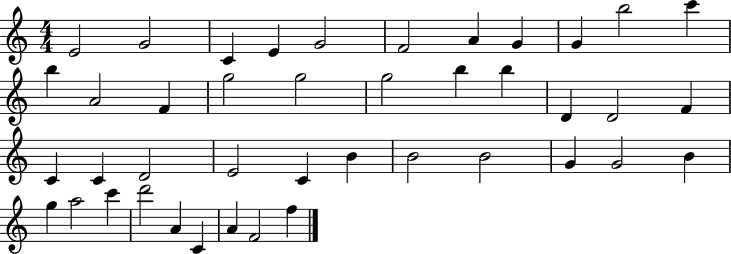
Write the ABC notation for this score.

X:1
T:
M:4/4
L:1/8
K:C
E4 G4 | C2 E2 G4 | F4 A2 G2 | G2 b4 c'2 |
b2 A4 F2 | g4 g4 | g4 b2 b2 | D2 D4 F2 |
C2 C2 D4 | E4 C2 B2 | B4 B4 | G2 G4 B2 |
g2 a4 c'2 | d'4 A2 C2 | A2 F4 f2 |]